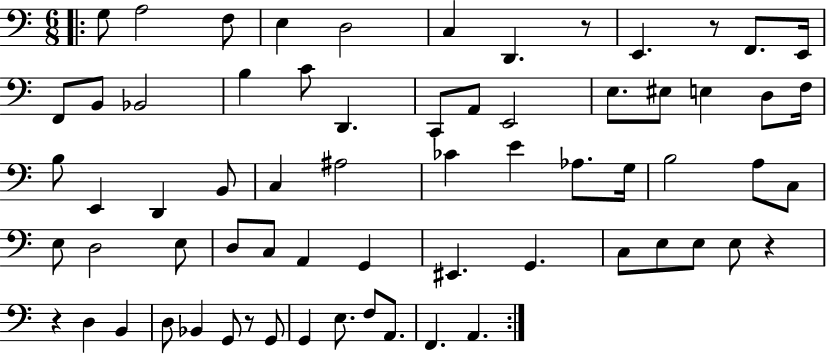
G3/e A3/h F3/e E3/q D3/h C3/q D2/q. R/e E2/q. R/e F2/e. E2/s F2/e B2/e Bb2/h B3/q C4/e D2/q. C2/e A2/e E2/h E3/e. E#3/e E3/q D3/e F3/s B3/e E2/q D2/q B2/e C3/q A#3/h Cb4/q E4/q Ab3/e. G3/s B3/h A3/e C3/e E3/e D3/h E3/e D3/e C3/e A2/q G2/q E#2/q. G2/q. C3/e E3/e E3/e E3/e R/q R/q D3/q B2/q D3/e Bb2/q G2/e R/e G2/e G2/q E3/e. F3/e A2/e. F2/q. A2/q.